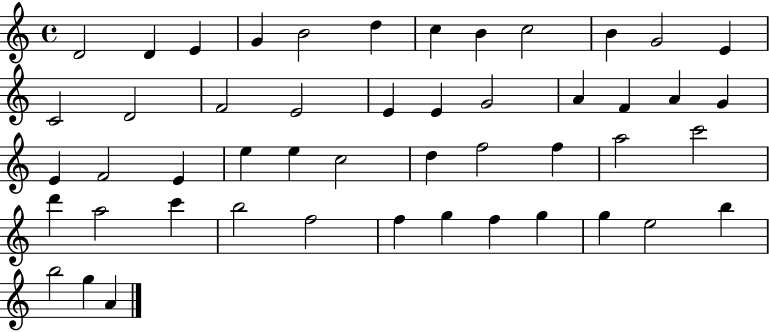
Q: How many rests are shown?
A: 0